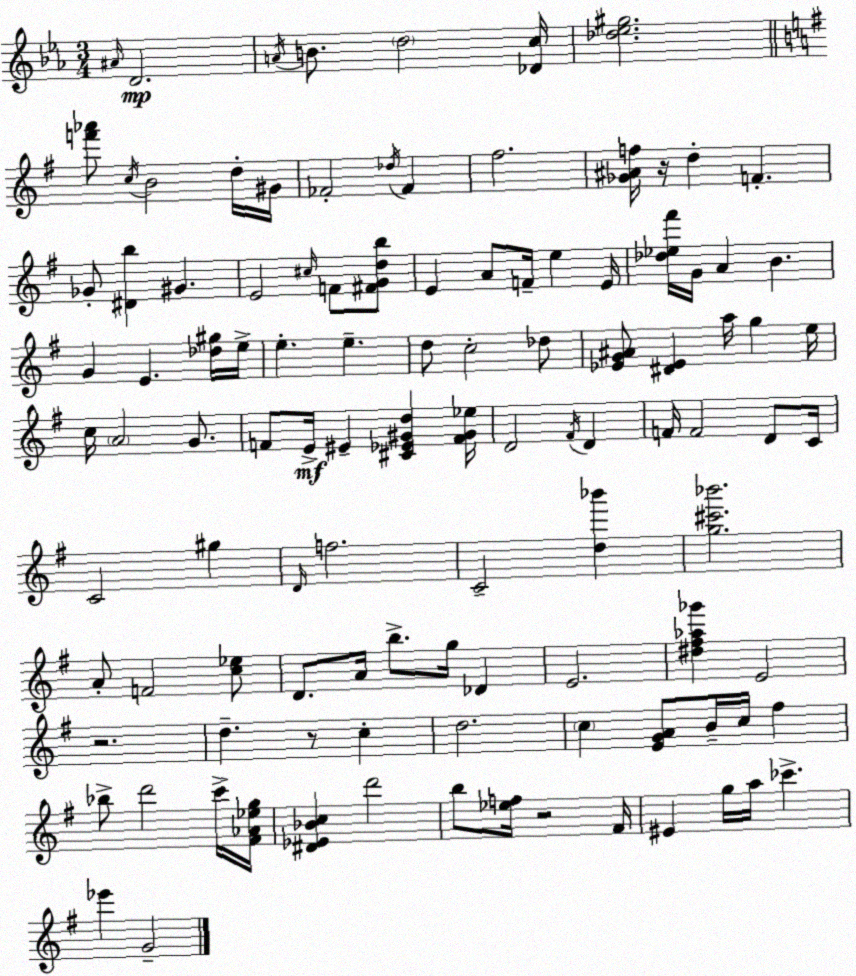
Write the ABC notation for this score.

X:1
T:
M:3/4
L:1/8
K:Eb
{^A/2} !mp!D6 | {/=A/2} =B3/2 d4 [_Dc]/2 | [_de^g]6 ||
K:G
[=f'_a'] {/c/2} B4 .d/2 ^G/2 | ._F4 {/_d/2} _F2 | f6 | [_G^A=f]/2 z/2 .d2 .=F3 |
._G [^Db]2 ^G3 | E4 {^c/2} =F [^FGdb] | E2 A !tenuto!=F/2 e2 E/2 | [_d_ef']/2 G/2 A2 B3 |
G2 E3 [_d^g]/2 !accent!e/2 | .e3 !tenuto!e3 | d .c4 _d | [_EG^A] [^D_E]2 =a/2 g2 =e/2 |
c/2 A4 G3/2 | =F !mf!!accent!E/2 !tenuto!^E2 [^C_E^Gd]2 [=F^G_e]/2 | D4 {/F/2} D2 | =F/2 =F4 D C/2 |
C4 ^g2 | {D/2} =f6 | !tenuto!C4 [d_b']2 | [g^c'_b']6 |
.A =F4 [c_e] | D3/2 A/2 !accent!b3/2 g/2 _D2 | E6 | [^df_a_g']2 E4 |
z6 | !tenuto!d3 z .c2 | d6 | c2 [EGA] !tenuto!B/2 c/2 f2 |
!accent!_b d'4 !accent!c'/2 [F_A_eg]/2 | [^D_E_Bc]2 =d'4 | b [_e=f]/2 z4 ^F/2 | ^E2 g/2 a/2 !accent!_c'3 |
_e'2 !tenuto!G4 |]